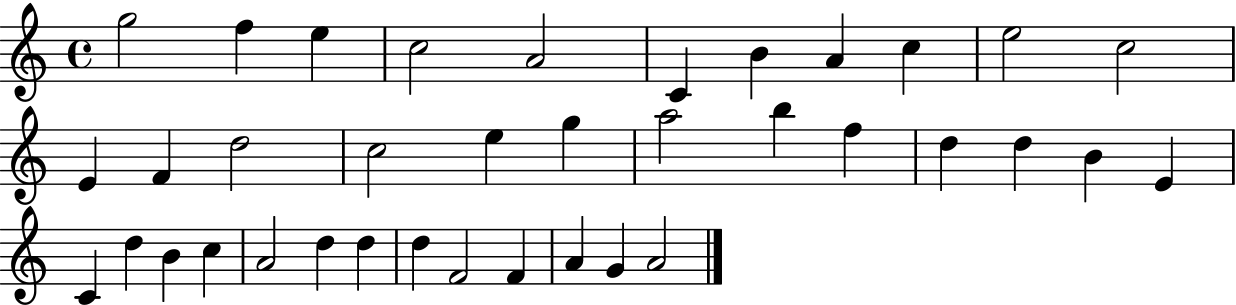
{
  \clef treble
  \time 4/4
  \defaultTimeSignature
  \key c \major
  g''2 f''4 e''4 | c''2 a'2 | c'4 b'4 a'4 c''4 | e''2 c''2 | \break e'4 f'4 d''2 | c''2 e''4 g''4 | a''2 b''4 f''4 | d''4 d''4 b'4 e'4 | \break c'4 d''4 b'4 c''4 | a'2 d''4 d''4 | d''4 f'2 f'4 | a'4 g'4 a'2 | \break \bar "|."
}